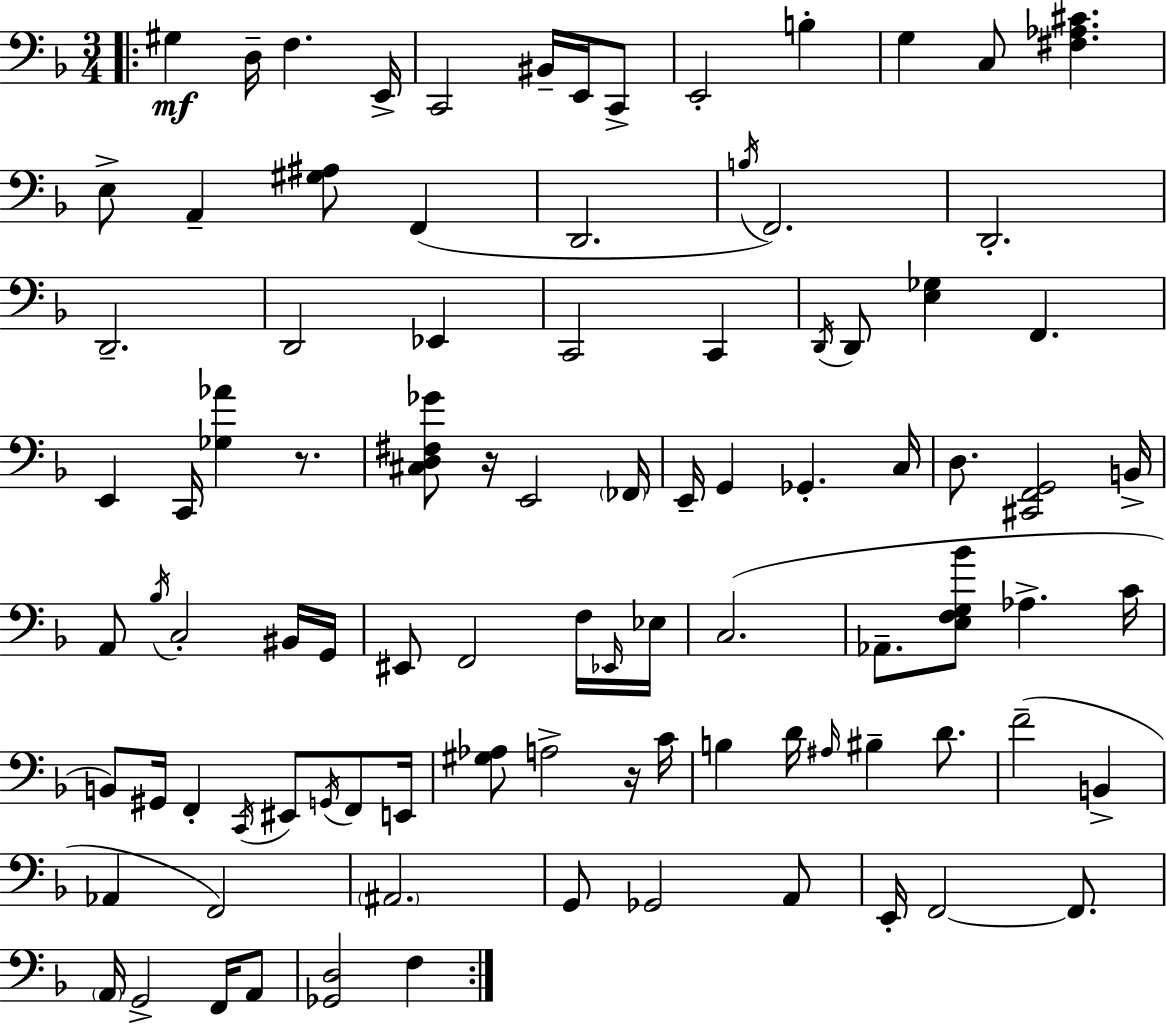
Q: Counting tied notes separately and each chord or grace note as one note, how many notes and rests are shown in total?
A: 94